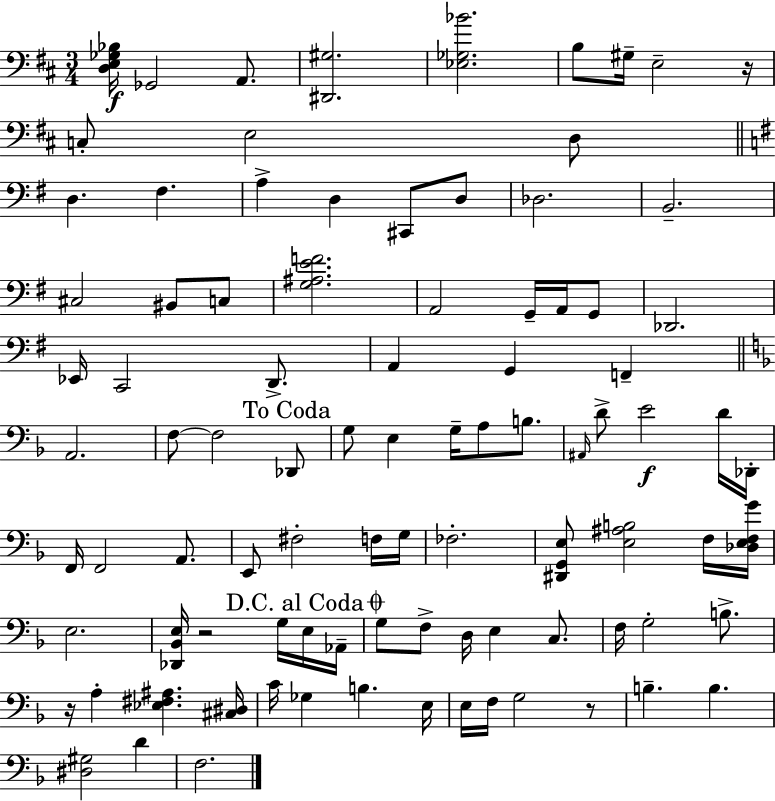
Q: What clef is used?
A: bass